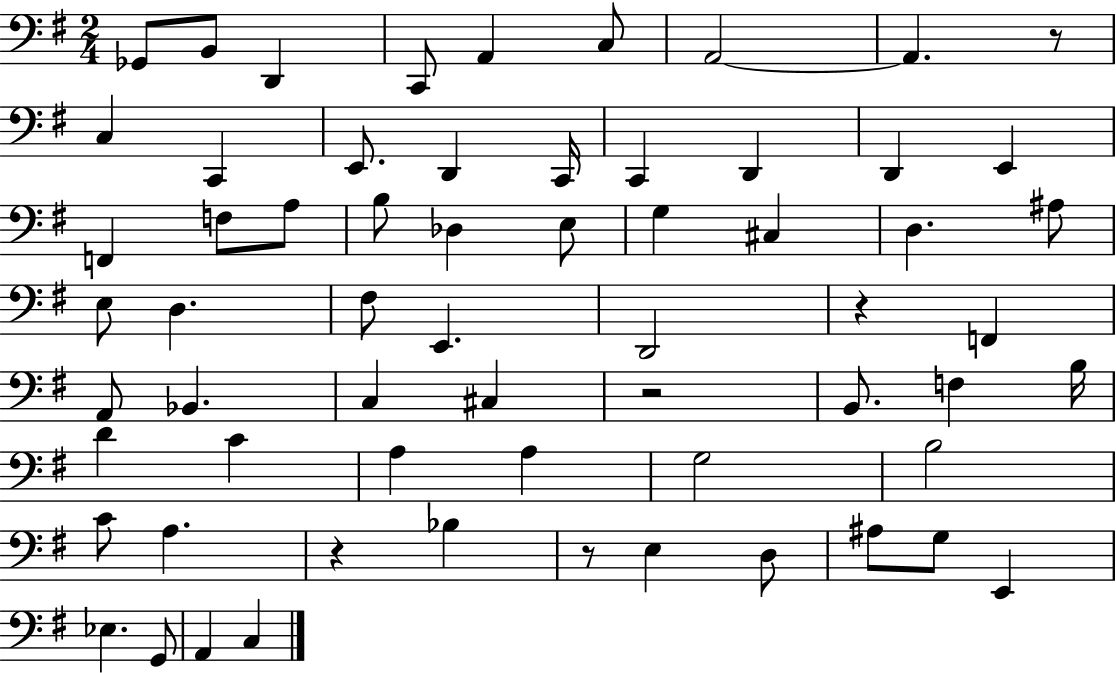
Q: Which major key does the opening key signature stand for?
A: G major